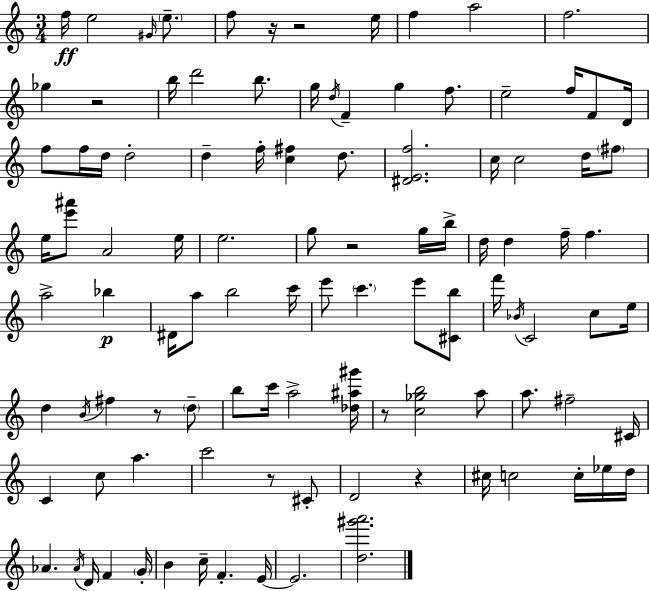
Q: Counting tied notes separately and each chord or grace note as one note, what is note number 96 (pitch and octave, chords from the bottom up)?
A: E4